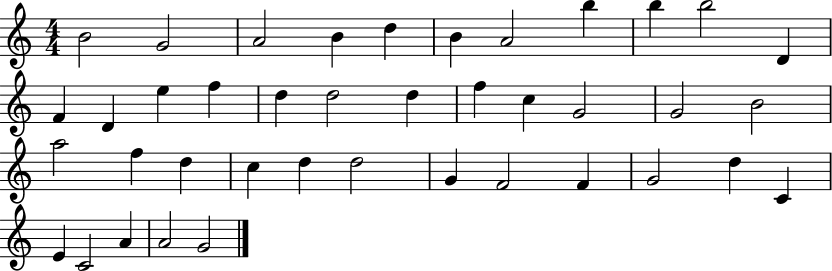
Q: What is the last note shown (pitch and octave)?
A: G4